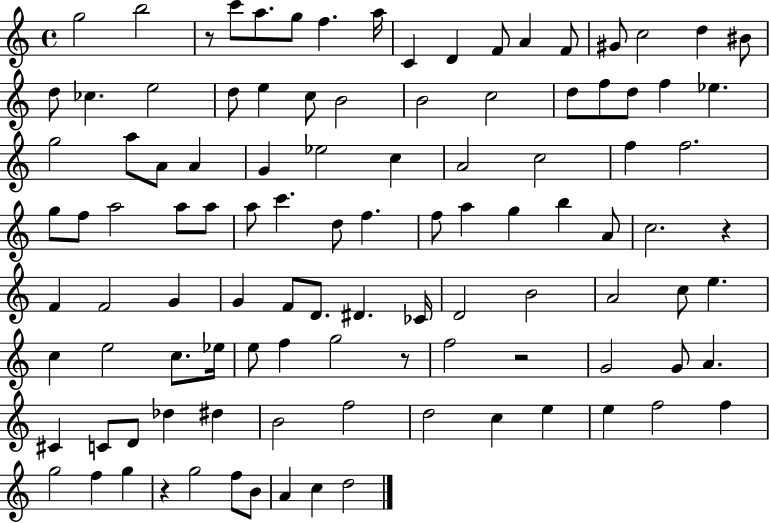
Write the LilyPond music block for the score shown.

{
  \clef treble
  \time 4/4
  \defaultTimeSignature
  \key c \major
  g''2 b''2 | r8 c'''8 a''8. g''8 f''4. a''16 | c'4 d'4 f'8 a'4 f'8 | gis'8 c''2 d''4 bis'8 | \break d''8 ces''4. e''2 | d''8 e''4 c''8 b'2 | b'2 c''2 | d''8 f''8 d''8 f''4 ees''4. | \break g''2 a''8 a'8 a'4 | g'4 ees''2 c''4 | a'2 c''2 | f''4 f''2. | \break g''8 f''8 a''2 a''8 a''8 | a''8 c'''4. d''8 f''4. | f''8 a''4 g''4 b''4 a'8 | c''2. r4 | \break f'4 f'2 g'4 | g'4 f'8 d'8. dis'4. ces'16 | d'2 b'2 | a'2 c''8 e''4. | \break c''4 e''2 c''8. ees''16 | e''8 f''4 g''2 r8 | f''2 r2 | g'2 g'8 a'4. | \break cis'4 c'8 d'8 des''4 dis''4 | b'2 f''2 | d''2 c''4 e''4 | e''4 f''2 f''4 | \break g''2 f''4 g''4 | r4 g''2 f''8 b'8 | a'4 c''4 d''2 | \bar "|."
}